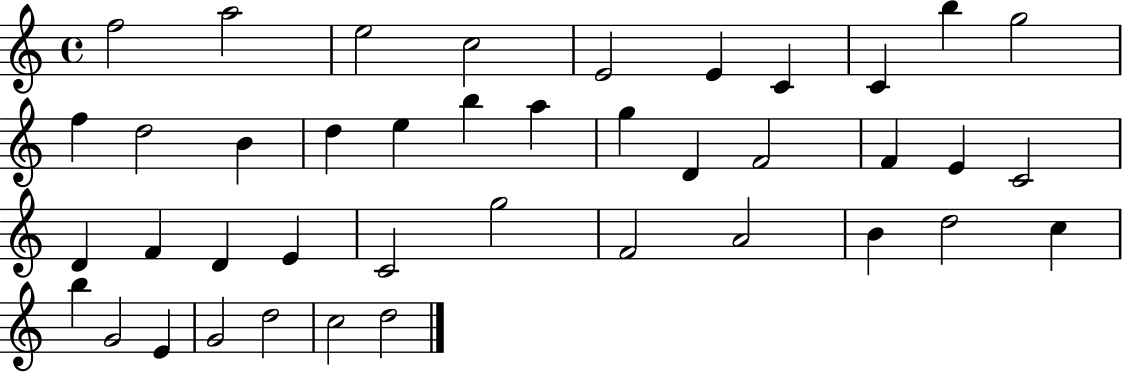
{
  \clef treble
  \time 4/4
  \defaultTimeSignature
  \key c \major
  f''2 a''2 | e''2 c''2 | e'2 e'4 c'4 | c'4 b''4 g''2 | \break f''4 d''2 b'4 | d''4 e''4 b''4 a''4 | g''4 d'4 f'2 | f'4 e'4 c'2 | \break d'4 f'4 d'4 e'4 | c'2 g''2 | f'2 a'2 | b'4 d''2 c''4 | \break b''4 g'2 e'4 | g'2 d''2 | c''2 d''2 | \bar "|."
}